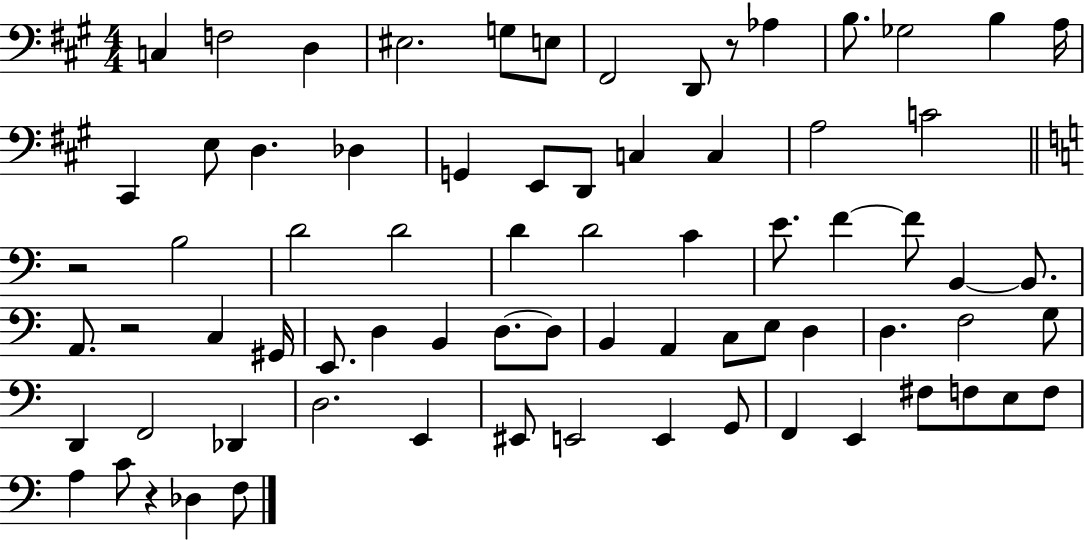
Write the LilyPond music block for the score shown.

{
  \clef bass
  \numericTimeSignature
  \time 4/4
  \key a \major
  c4 f2 d4 | eis2. g8 e8 | fis,2 d,8 r8 aes4 | b8. ges2 b4 a16 | \break cis,4 e8 d4. des4 | g,4 e,8 d,8 c4 c4 | a2 c'2 | \bar "||" \break \key a \minor r2 b2 | d'2 d'2 | d'4 d'2 c'4 | e'8. f'4~ f'8 b,4~ b,8. | \break a,8. r2 c4 gis,16 | e,8. d4 b,4 d8.~ d8 | b,4 a,4 c8 e8 d4 | d4. f2 g8 | \break d,4 f,2 des,4 | d2. e,4 | eis,8 e,2 e,4 g,8 | f,4 e,4 fis8 f8 e8 f8 | \break a4 c'8 r4 des4 f8 | \bar "|."
}